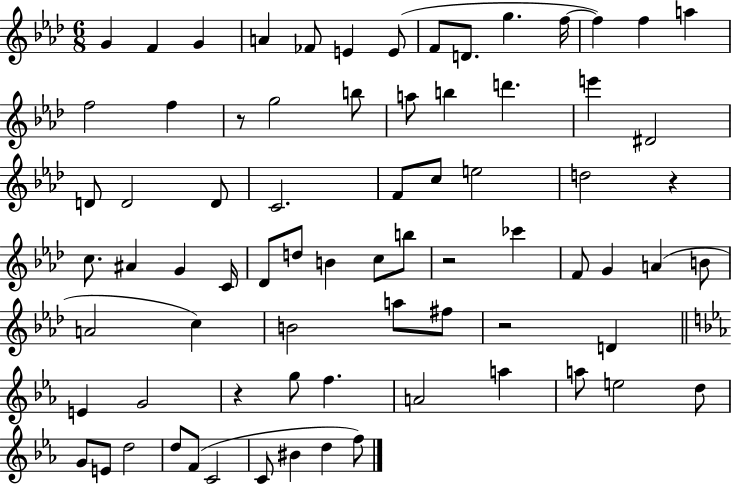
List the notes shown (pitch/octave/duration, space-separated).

G4/q F4/q G4/q A4/q Fb4/e E4/q E4/e F4/e D4/e. G5/q. F5/s F5/q F5/q A5/q F5/h F5/q R/e G5/h B5/e A5/e B5/q D6/q. E6/q D#4/h D4/e D4/h D4/e C4/h. F4/e C5/e E5/h D5/h R/q C5/e. A#4/q G4/q C4/s Db4/e D5/e B4/q C5/e B5/e R/h Cb6/q F4/e G4/q A4/q B4/e A4/h C5/q B4/h A5/e F#5/e R/h D4/q E4/q G4/h R/q G5/e F5/q. A4/h A5/q A5/e E5/h D5/e G4/e E4/e D5/h D5/e F4/e C4/h C4/e B#4/q D5/q F5/e